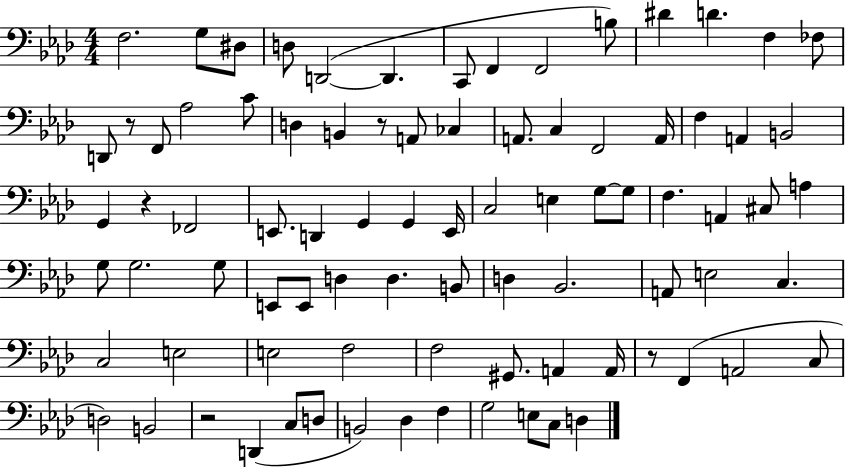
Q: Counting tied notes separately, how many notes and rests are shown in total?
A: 85